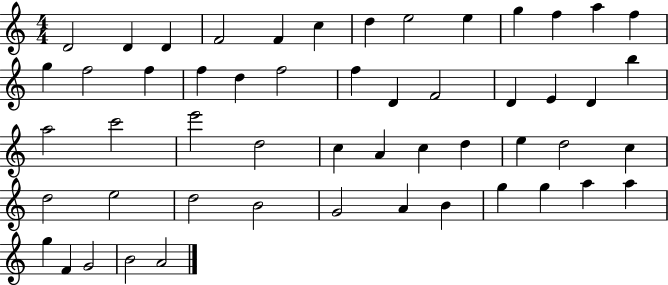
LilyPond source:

{
  \clef treble
  \numericTimeSignature
  \time 4/4
  \key c \major
  d'2 d'4 d'4 | f'2 f'4 c''4 | d''4 e''2 e''4 | g''4 f''4 a''4 f''4 | \break g''4 f''2 f''4 | f''4 d''4 f''2 | f''4 d'4 f'2 | d'4 e'4 d'4 b''4 | \break a''2 c'''2 | e'''2 d''2 | c''4 a'4 c''4 d''4 | e''4 d''2 c''4 | \break d''2 e''2 | d''2 b'2 | g'2 a'4 b'4 | g''4 g''4 a''4 a''4 | \break g''4 f'4 g'2 | b'2 a'2 | \bar "|."
}